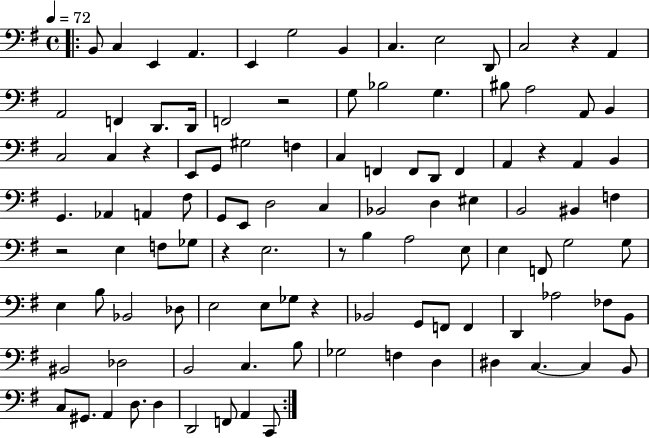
{
  \clef bass
  \time 4/4
  \defaultTimeSignature
  \key g \major
  \tempo 4 = 72
  \repeat volta 2 { \bar ".|:" b,8 c4 e,4 a,4. | e,4 g2 b,4 | c4. e2 d,8 | c2 r4 a,4 | \break a,2 f,4 d,8. d,16 | f,2 r2 | g8 bes2 g4. | bis8 a2 a,8 b,4 | \break c2 c4 r4 | e,8 g,8 gis2 f4 | c4 f,4 f,8 d,8 f,4 | a,4 r4 a,4 b,4 | \break g,4. aes,4 a,4 fis8 | g,8 e,8 d2 c4 | bes,2 d4 eis4 | b,2 bis,4 f4 | \break r2 e4 f8 ges8 | r4 e2. | r8 b4 a2 e8 | e4 f,8 g2 g8 | \break e4 b8 bes,2 des8 | e2 e8 ges8 r4 | bes,2 g,8 f,8 f,4 | d,4 aes2 fes8 b,8 | \break bis,2 des2 | b,2 c4. b8 | ges2 f4 d4 | dis4 c4.~ c4 b,8 | \break c8 gis,8. a,4 d8. d4 | d,2 f,8 a,4 c,8 | }
}